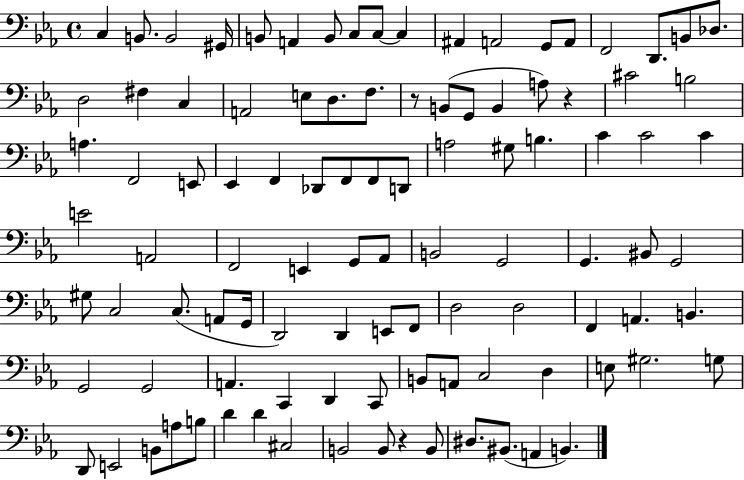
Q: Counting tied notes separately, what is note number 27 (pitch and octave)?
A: G2